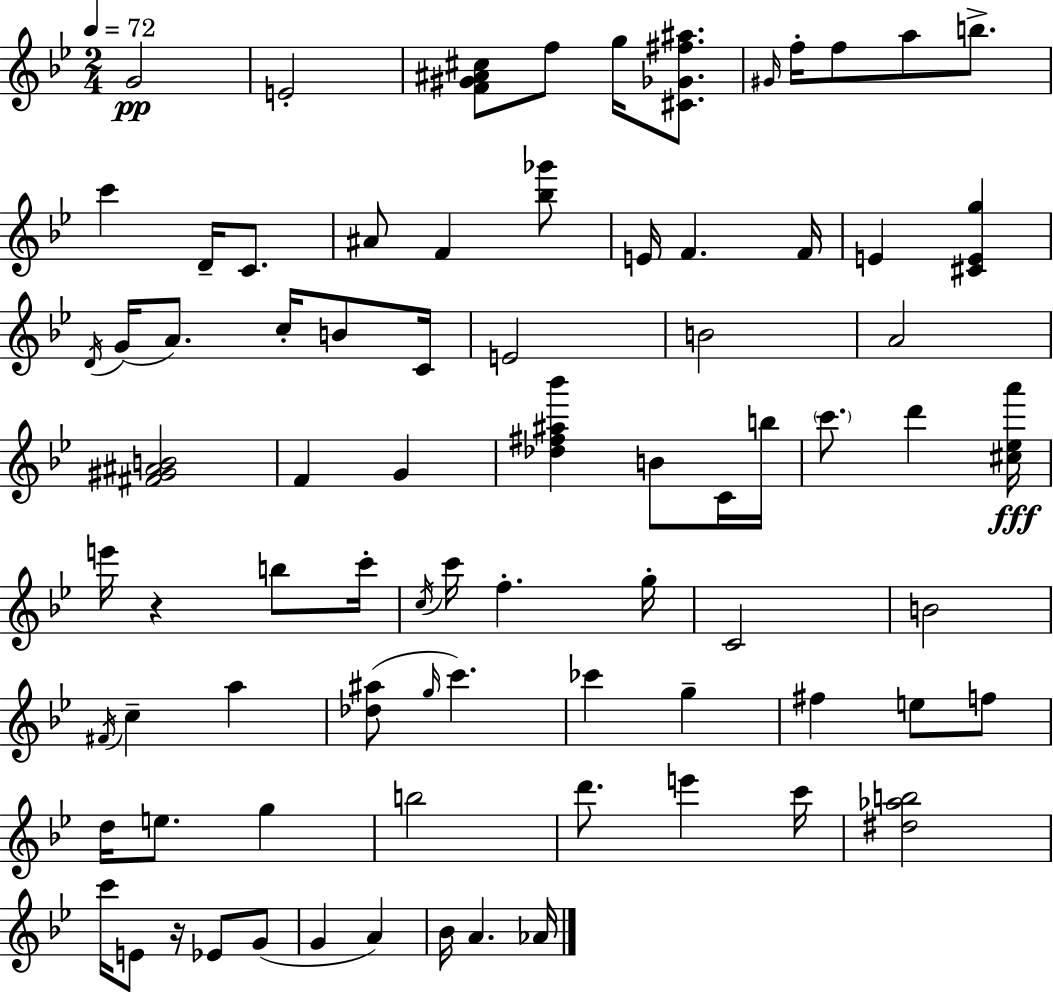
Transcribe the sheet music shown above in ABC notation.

X:1
T:
M:2/4
L:1/8
Q:1/4=72
K:Bb
!pp!G4 | .=E4 | [F^G^A^c] f =g/2 [^C_G^f^a]3/2 | {^G/2} .f/2 f a !accent!=b3/2 |
c'2 !tenuto!D/2 C3/2 | ^A F2 [b_g'] | =E/2 F3 F/2 | =E2 [^C=Eg]2 |
{/D/2} (G/2 A3/2) .c/2 =B C/2 | =E4 | =B4 | A4 |
[^F^G^A=B]4 | F2 G2 | [_d^f^ab']2 =B C/2 =b/2 | c'3/2 d'2 !fff![^cea']/2 |
=e'/2 z2 =b .c'/2 | {/c/2} c'/2 .f3 .g/2 | C4 | =B4 |
{/^F/2} !tenuto!c2 a2 | ([_d^a] {g/2} c'3) | _c'2 !tenuto!g2 | ^f2 =e =f |
d/2 =e3/2 g2 | =b4 | d'3/2 =e'2 c'/2 | [^d_a=b]4 |
c'/2 =E z/2 _E (G | G2 A2) | B/2 A3 _A/2 |]